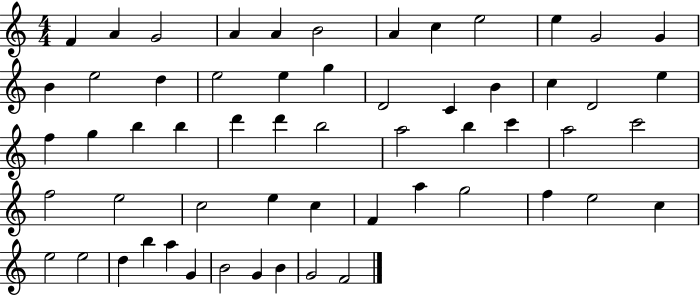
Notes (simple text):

F4/q A4/q G4/h A4/q A4/q B4/h A4/q C5/q E5/h E5/q G4/h G4/q B4/q E5/h D5/q E5/h E5/q G5/q D4/h C4/q B4/q C5/q D4/h E5/q F5/q G5/q B5/q B5/q D6/q D6/q B5/h A5/h B5/q C6/q A5/h C6/h F5/h E5/h C5/h E5/q C5/q F4/q A5/q G5/h F5/q E5/h C5/q E5/h E5/h D5/q B5/q A5/q G4/q B4/h G4/q B4/q G4/h F4/h